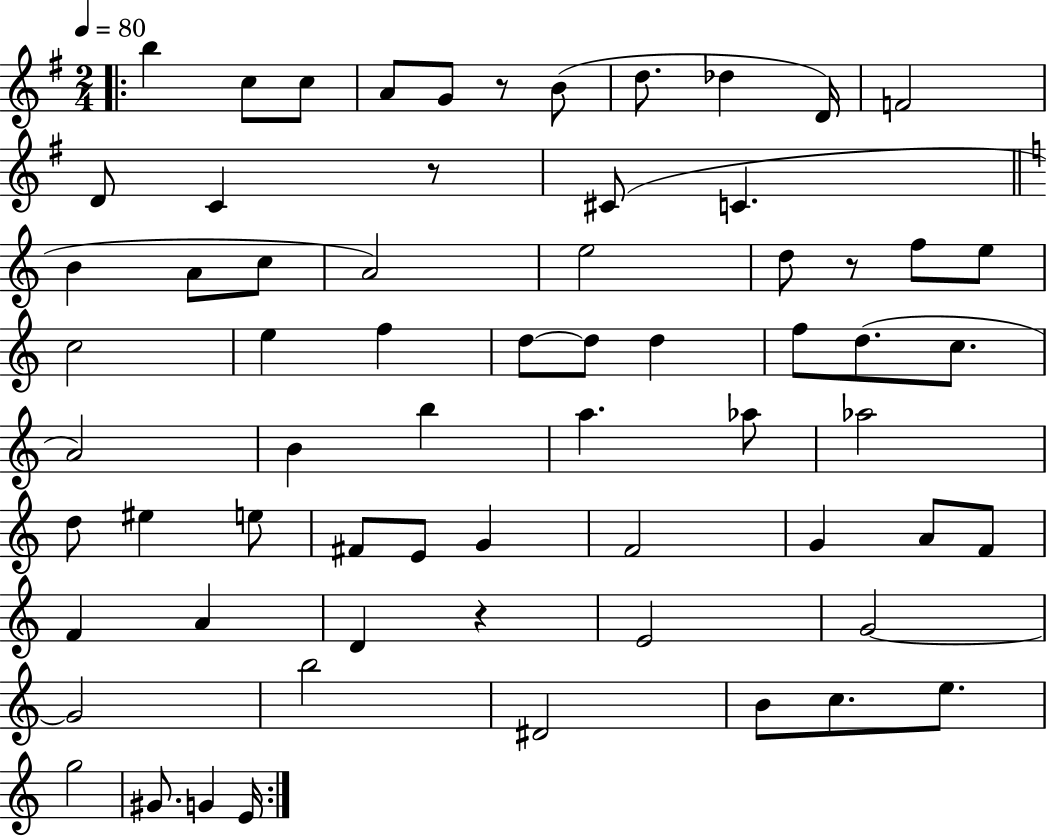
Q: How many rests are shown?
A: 4